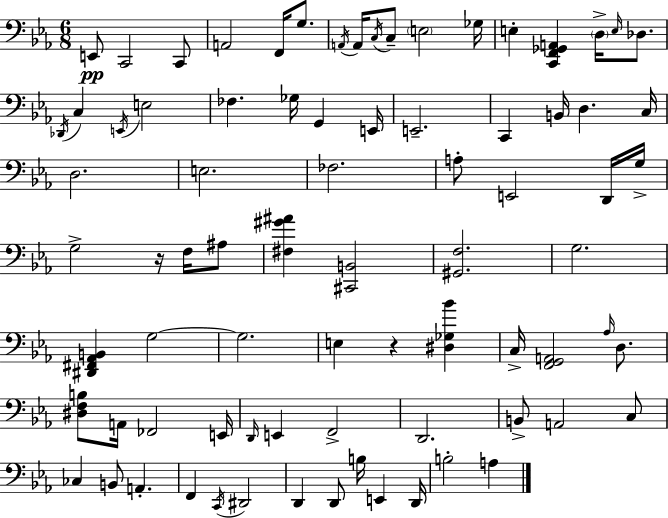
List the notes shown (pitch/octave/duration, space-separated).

E2/e C2/h C2/e A2/h F2/s G3/e. {A2/s} A2/s {C3/s} C3/e E3/h Gb3/s E3/q [C2,F2,Gb2,A2]/q D3/s {E3/s} Db3/e. {Db2/s} C3/q {E2/s} E3/h Fb3/q. Gb3/s G2/q E2/s E2/h. C2/q B2/s D3/q. C3/s D3/h. E3/h. Fb3/h. A3/e E2/h D2/s G3/s G3/h R/s F3/s A#3/e [F#3,G#4,A#4]/q [C#2,B2]/h [G#2,F3]/h. G3/h. [D#2,F#2,Ab2,B2]/q G3/h G3/h. E3/q R/q [D#3,Gb3,Bb4]/q C3/s [F2,G2,A2]/h {Ab3/s} D3/e. [D#3,F3,B3]/e A2/s Fb2/h E2/s {D2/s} E2/q F2/h D2/h. B2/e A2/h C3/e Cb3/q B2/e A2/q. F2/q {C2/s} D#2/h D2/q D2/e B3/s E2/q D2/s B3/h A3/q